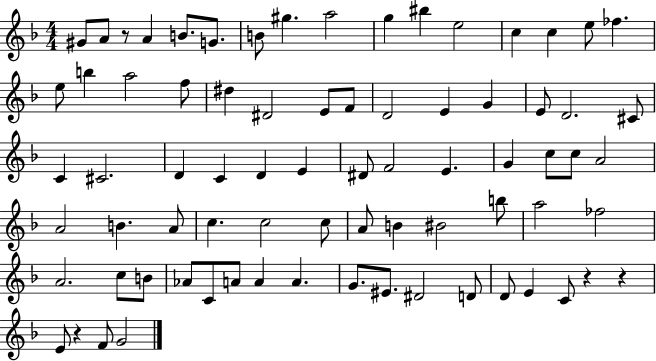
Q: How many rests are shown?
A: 4